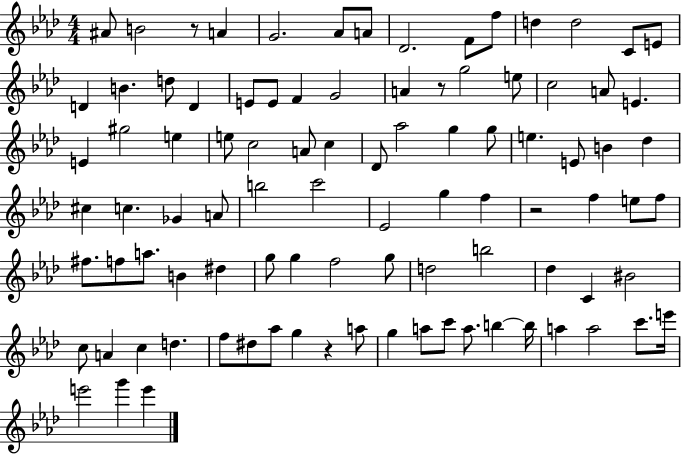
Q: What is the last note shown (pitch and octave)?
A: E6